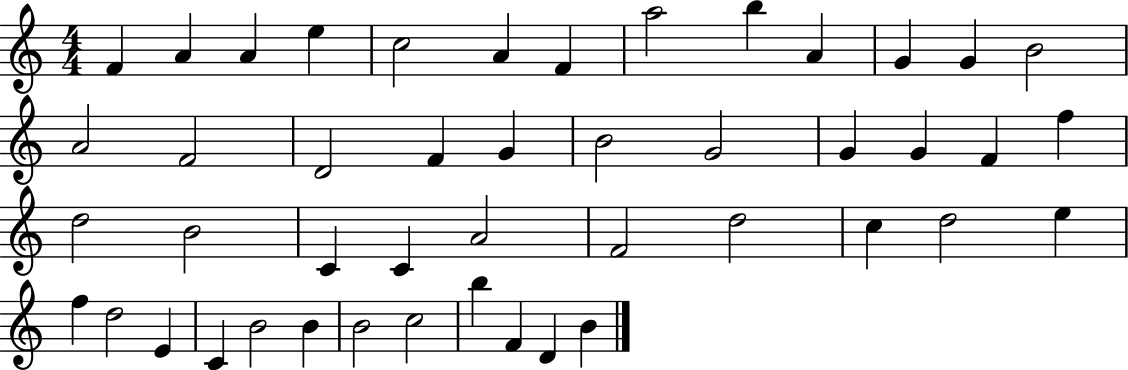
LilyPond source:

{
  \clef treble
  \numericTimeSignature
  \time 4/4
  \key c \major
  f'4 a'4 a'4 e''4 | c''2 a'4 f'4 | a''2 b''4 a'4 | g'4 g'4 b'2 | \break a'2 f'2 | d'2 f'4 g'4 | b'2 g'2 | g'4 g'4 f'4 f''4 | \break d''2 b'2 | c'4 c'4 a'2 | f'2 d''2 | c''4 d''2 e''4 | \break f''4 d''2 e'4 | c'4 b'2 b'4 | b'2 c''2 | b''4 f'4 d'4 b'4 | \break \bar "|."
}